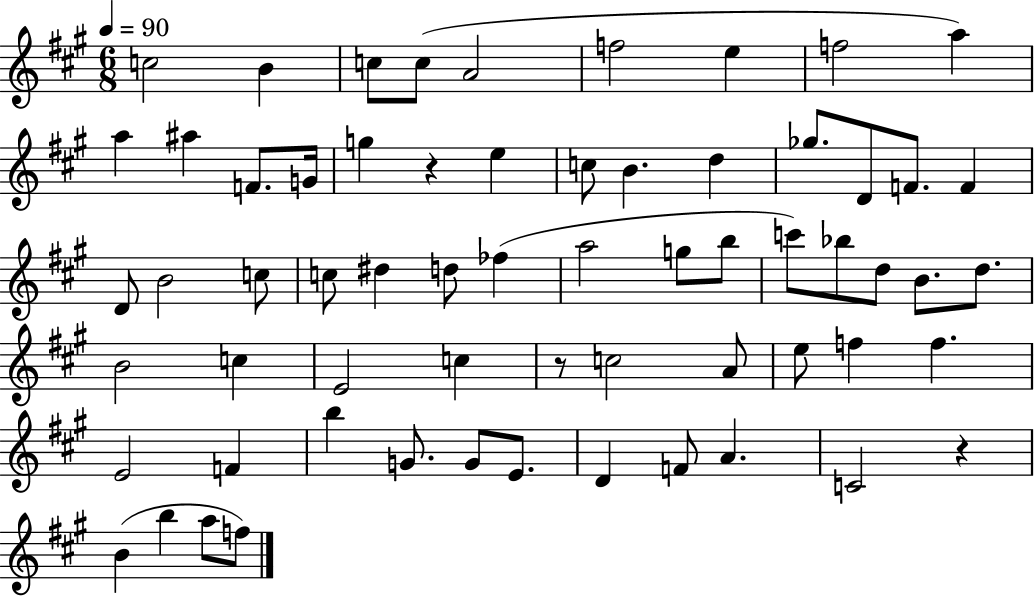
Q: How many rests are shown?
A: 3